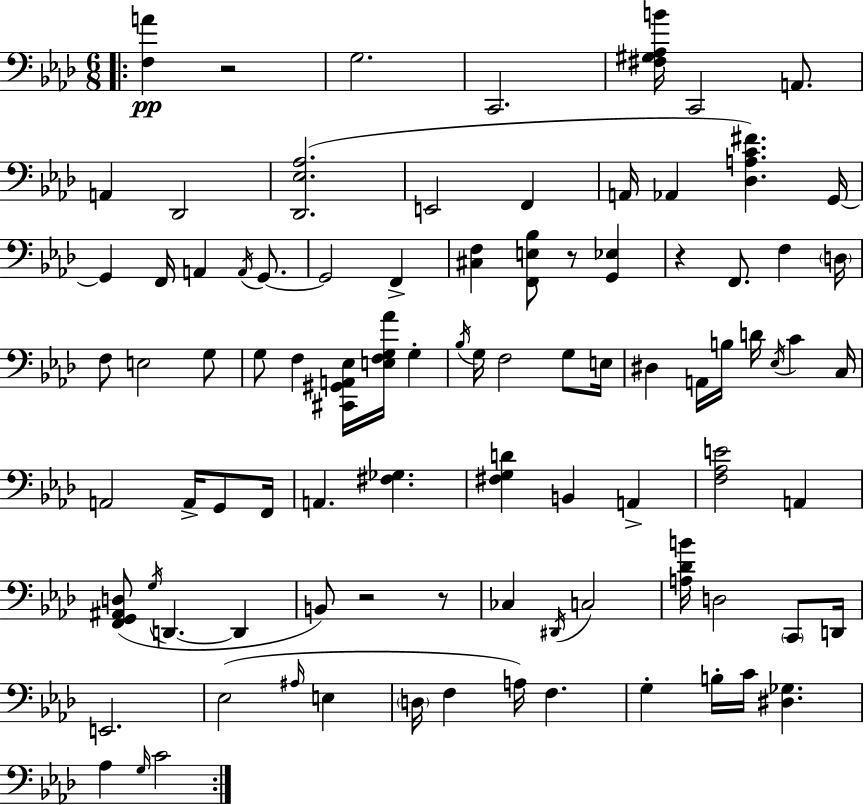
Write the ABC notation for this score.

X:1
T:
M:6/8
L:1/8
K:Fm clef=bass
|: !pp![F,=A]2 z4 | G,6 | C,,6 | [^F,^G,A,=B]/2 C,,4 =A,,3/2 |
=A,,2 D,,4 | ([D,,E,A,]6 | =E,,4 F,,2 | =A,,/2 _A,,2 [D,=A,C^F]3) G,,/2- |
G,,2 F,,/2 =A,,2 {/=A,,/2} G,,3/2- | G,,4 !accent!F,,2 | [^C,F,]2 [F,,=E,B,] z [G,,_E,]2 | z2 F,,3/2 F,2 =D,/2 |
F, =E,4 G, | G, F,2 [^C,,^G,,=A,,E,]/2 [=E,F,=G,_A]/2 .=G,2 | {/B,/2} G,/2 F,4 G, =E,/2 | ^D,2 =A,,/2 =B,/2 =D/2 {/E,/2} C2 C,/2 |
=A,,4 !accent!=A,,/2 G,, F,,/2 | =A,,3 [^F,_G,]3 | [^F,G,=D]2 =B,,2 !accent!=A,,2 | [F,A,=E]4 =A,,2 |
([F,,G,,^A,,=D,] {/G,/2} =D,,3- =D,,2 | =B,,) z4 z | _C,2 {/^D,,/2} =C,4 | [=A,D=B]/2 =D,4 C,, =D,,/2 |
=E,,6 | (E,4 {^A,/2} =E,2 | =D,/2 F,2 =A,/2) F,3 | .G,2 .=B,/2 C/2 [^D,_G,]3 |
A,2 {G,/2} C4 :|